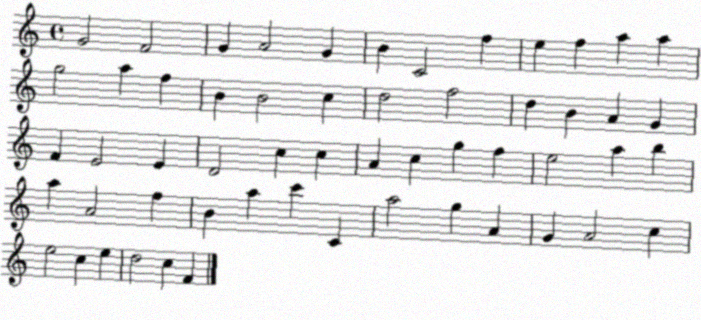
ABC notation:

X:1
T:
M:C
L:1/8
K:C
G4 F4 | G2 A4 G2 | B2 C4 f2 | e2 f2 a2 a2 |
g4 a2 f2 | B2 B4 c2 | d4 f4 | d2 B2 A2 G2 |
F2 E4 E2 | D4 c2 c2 | A2 c2 g2 f2 | e4 a2 b2 |
a2 A4 f2 | B2 a2 c'2 C2 | a4 g2 A2 | G2 A4 c2 |
e4 c2 e2 | d4 c2 F2 |]